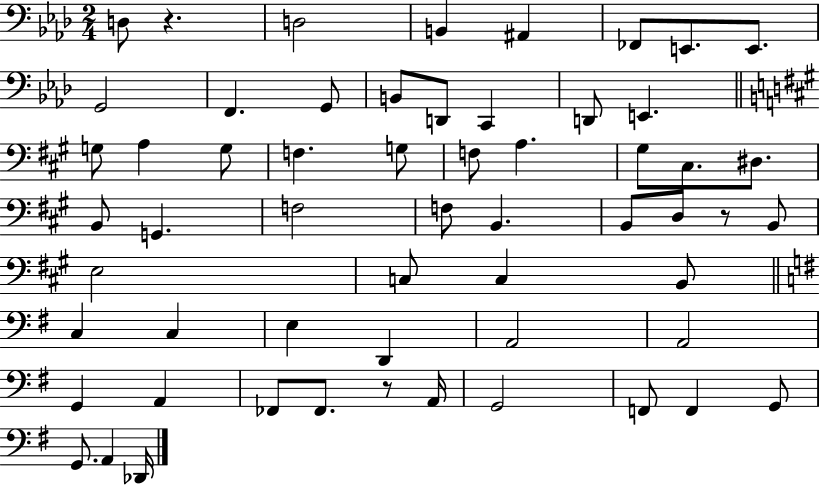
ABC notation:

X:1
T:
M:2/4
L:1/8
K:Ab clef=bass
=D, z3 | =D,4 | =B,,2 ^A,,2 | _F,, =E,,3/2 =E,,3/2 |
G,,4 | F,,3 G,, | =B,, =D,, C,,2 | =D,, =E,,3 ||
K:A clef=bass
=G, A,2 =G, | =F,3 =G, | =F, A,3 | G, C,3/2 ^D,3/2 |
B,, =G,,3 | =F,4 | =F, B,,3 | B,, D, z B,, |
E,4 | =C, =C,2 B,, ||
K:G clef=bass
C,2 C,2 | E,2 D,,2 | A,,4 | A,,4 |
G,,2 A,,2 | _F,, _F,,3/2 z A,,/2 | G,,4 | =F,, =F,,2 G,, |
G,,3/2 A,,2 _D,,/2 |]